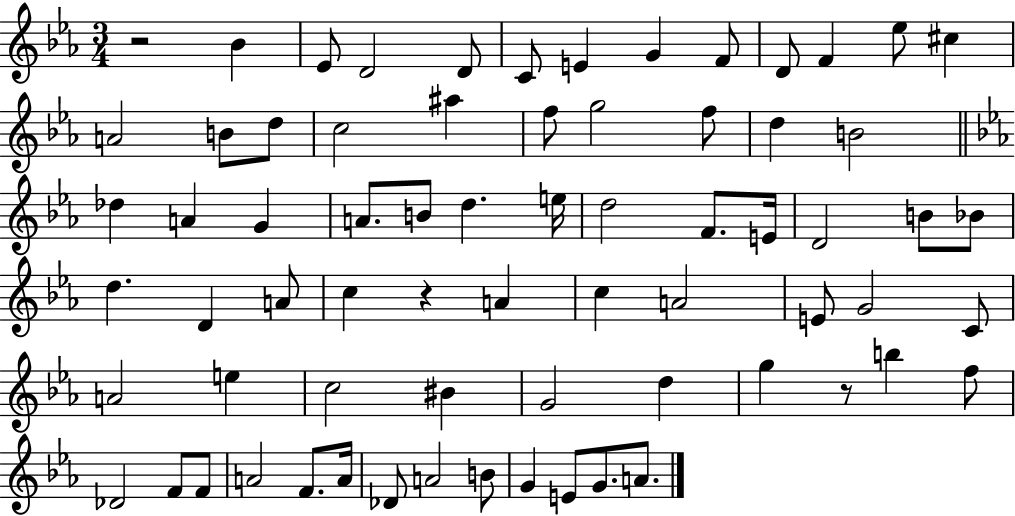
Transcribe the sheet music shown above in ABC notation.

X:1
T:
M:3/4
L:1/8
K:Eb
z4 B2 | E D4 D | C =E2 G2 F | D F2 e ^c2 |
=A4 =B d | c4 ^a2 | f g4 f | d2 =B4 ||
K:Cm
_d2 =A2 G2 | =A3/2 =B d3 =e/2 | d4 F3/2 =E/2 | D4 =B _B |
d3 D2 =A | c2 z2 =A2 | c2 =A4 | =E G4 C |
=A4 =e2 | c4 ^B2 | G4 d2 | g2 z =b2 f |
_D4 F F | =A4 F3/2 =A/2 | _D =A4 =B | G2 =E G3/2 =A3/2 |]